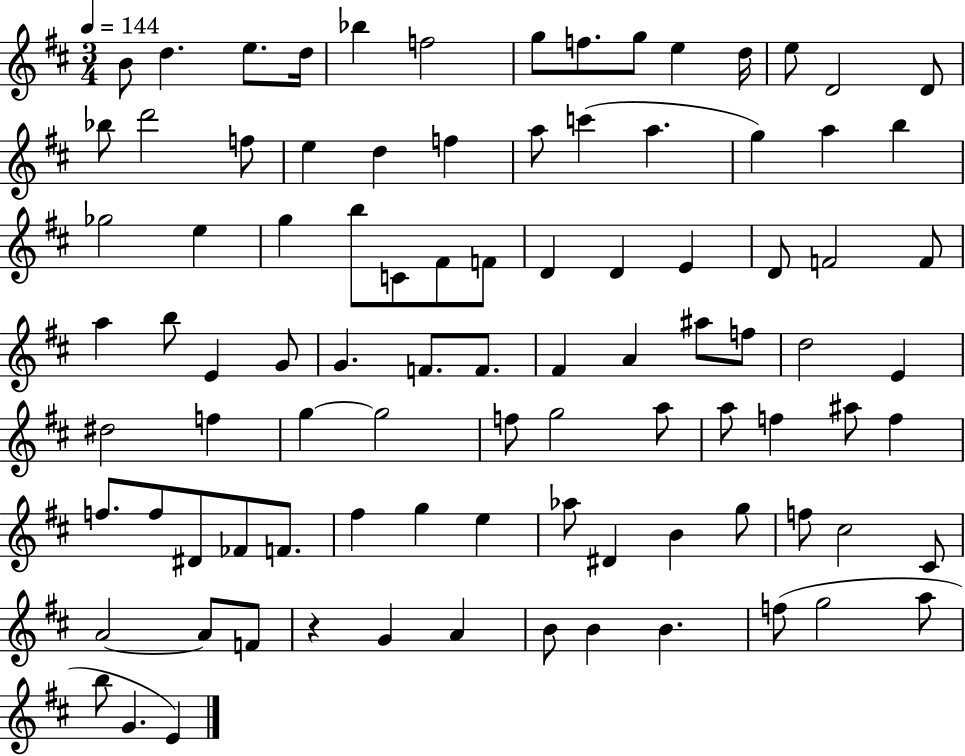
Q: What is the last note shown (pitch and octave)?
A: E4